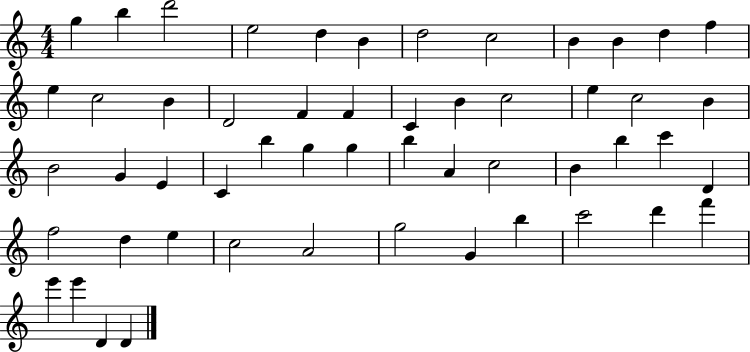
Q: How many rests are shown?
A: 0